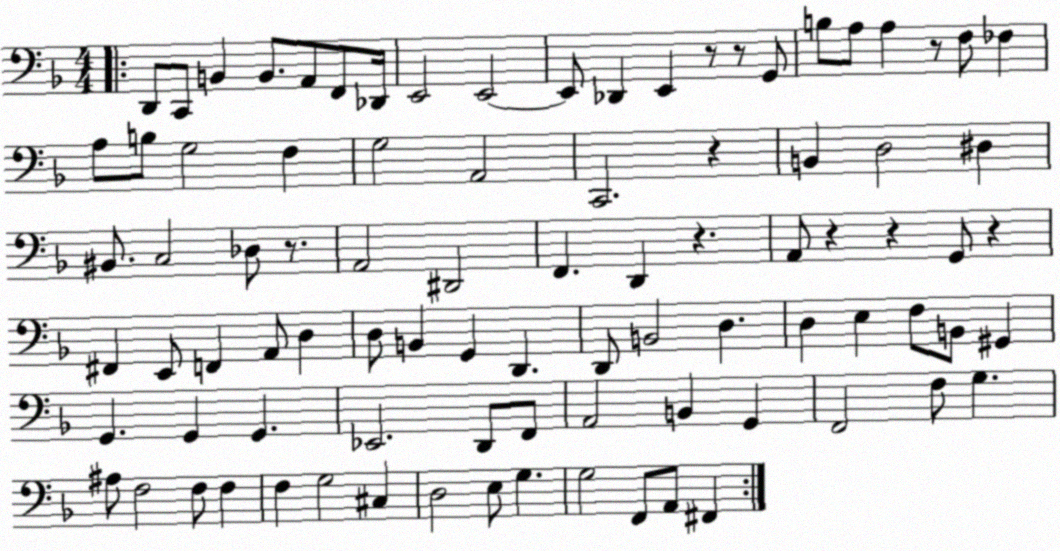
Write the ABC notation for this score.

X:1
T:
M:4/4
L:1/8
K:F clef=bass
|: D,, C,, =B,,2 =B,,3/2 A,, F,, _D,,/2 | E,,4 E,,4- | E,, _D,,2 E,,2 z z G,, | =B, A, A,2 z F, _F,2 |
A, =B, G,4 F,2 | G,4 A,,4 | C,,6 z2 | =B,,2 D,4 ^D,2 |
^B,,3/2 C,4 _D, z3/2 | A,,4 ^D,,4 | F,,3 D,,2 z3 | A,, z2 z2 G,, z2 |
^F,,2 E,, =F,,2 A,, D,2 | D, =B,,2 G,,2 D,,3 | D,, =B,,4 D,3 | D,2 E,2 F, =B,, ^G,,2 |
G,,3 G,,2 G,,3 | _E,,6 D,, F,, | A,,4 =B,,2 G,,2 | F,,4 F, G,3 |
^A, F,4 F, F,2 | F,2 G,4 ^C,2 | D,4 E, G,3 | G,4 F,, A,, ^F,,2 :|